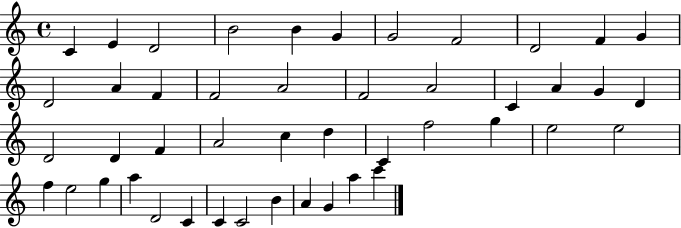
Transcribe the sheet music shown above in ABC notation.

X:1
T:
M:C
L:1/8
K:C
C2 E2 D4 | B4 B2 G2 | G4 F4 | D4 F2 G2 |
D4 A2 F2 | F4 A4 | F4 A4 | C2 A2 G2 D2 |
D4 D2 F2 | A4 c2 d2 | C2 f4 g2 | e4 e4 |
f2 e4 g2 | a2 D4 C2 | C2 C4 B2 | A2 G2 a2 c'2 |]